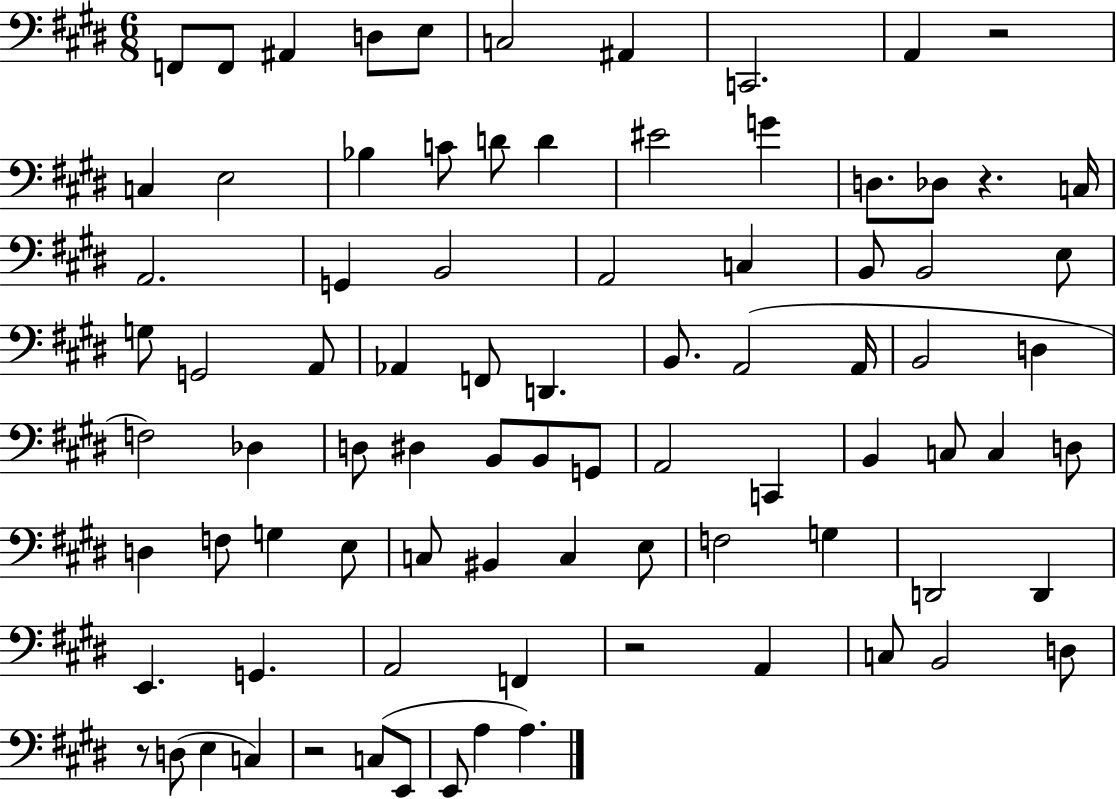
{
  \clef bass
  \numericTimeSignature
  \time 6/8
  \key e \major
  f,8 f,8 ais,4 d8 e8 | c2 ais,4 | c,2. | a,4 r2 | \break c4 e2 | bes4 c'8 d'8 d'4 | eis'2 g'4 | d8. des8 r4. c16 | \break a,2. | g,4 b,2 | a,2 c4 | b,8 b,2 e8 | \break g8 g,2 a,8 | aes,4 f,8 d,4. | b,8. a,2( a,16 | b,2 d4 | \break f2) des4 | d8 dis4 b,8 b,8 g,8 | a,2 c,4 | b,4 c8 c4 d8 | \break d4 f8 g4 e8 | c8 bis,4 c4 e8 | f2 g4 | d,2 d,4 | \break e,4. g,4. | a,2 f,4 | r2 a,4 | c8 b,2 d8 | \break r8 d8( e4 c4) | r2 c8( e,8 | e,8 a4 a4.) | \bar "|."
}